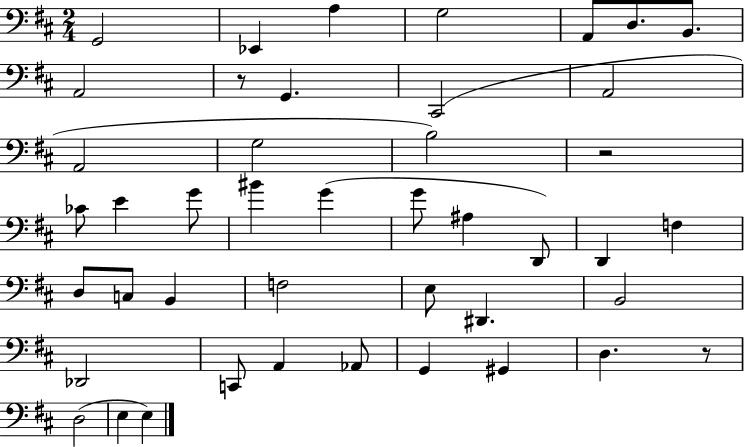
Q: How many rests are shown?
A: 3